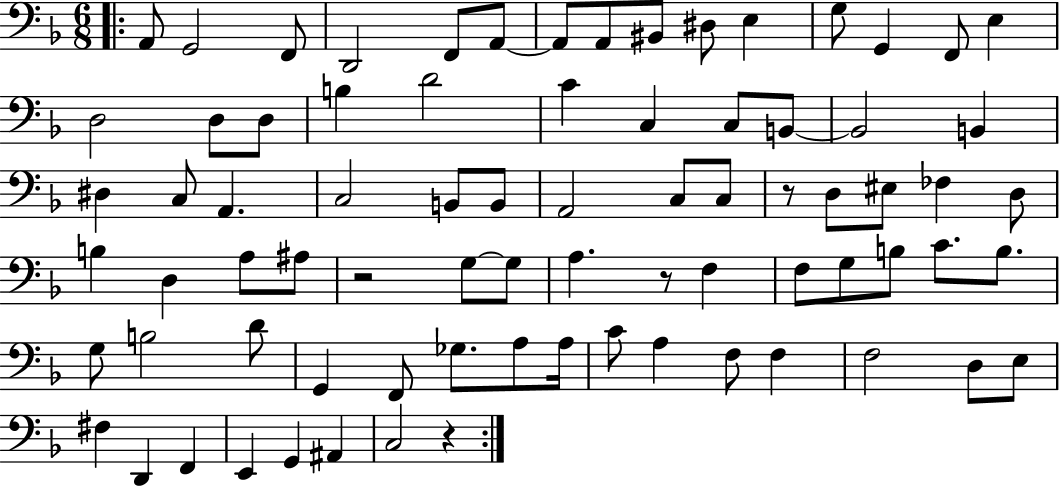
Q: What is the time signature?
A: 6/8